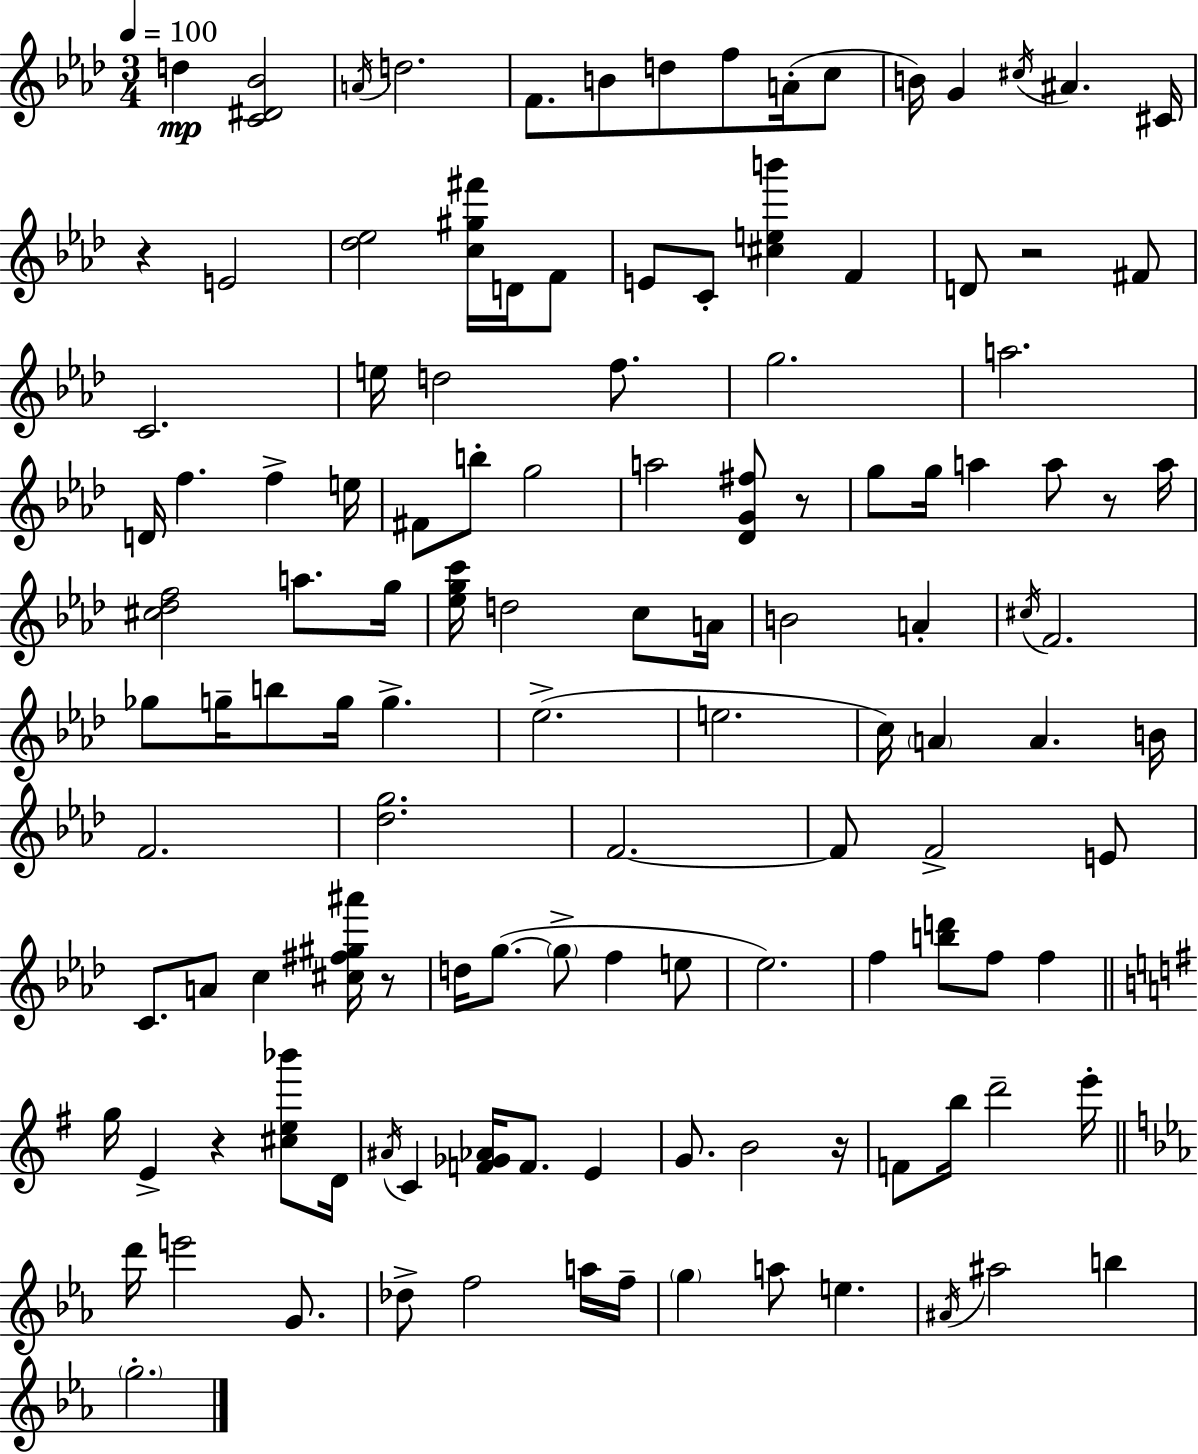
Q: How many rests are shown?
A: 7